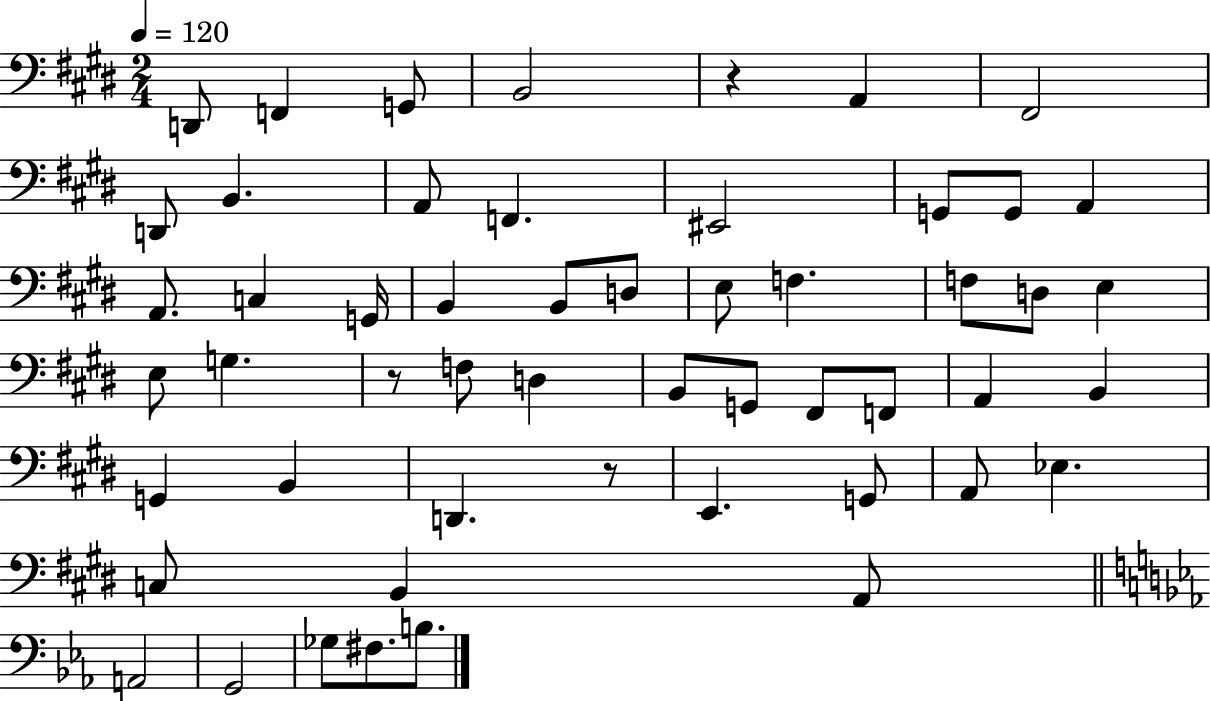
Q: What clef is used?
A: bass